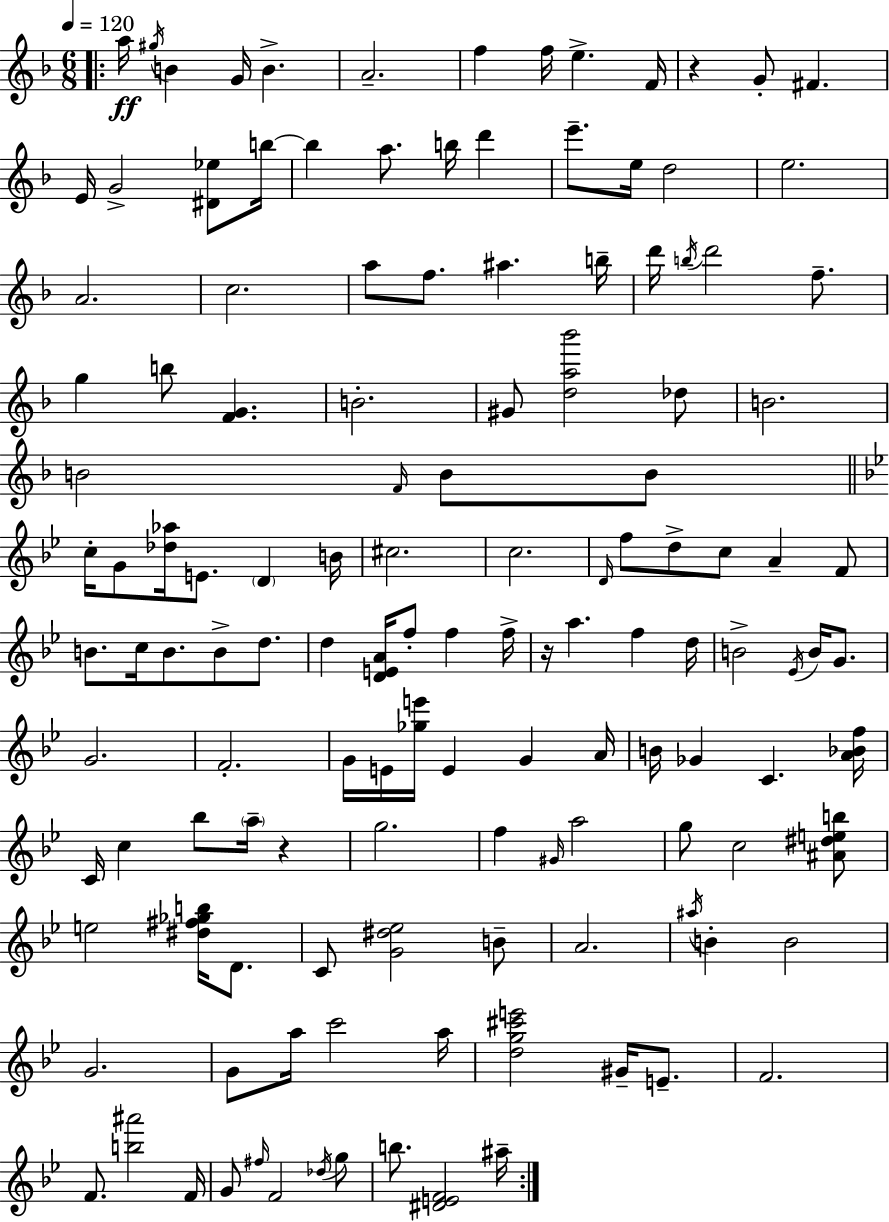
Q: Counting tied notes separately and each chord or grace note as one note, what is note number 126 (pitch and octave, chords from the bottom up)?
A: Db5